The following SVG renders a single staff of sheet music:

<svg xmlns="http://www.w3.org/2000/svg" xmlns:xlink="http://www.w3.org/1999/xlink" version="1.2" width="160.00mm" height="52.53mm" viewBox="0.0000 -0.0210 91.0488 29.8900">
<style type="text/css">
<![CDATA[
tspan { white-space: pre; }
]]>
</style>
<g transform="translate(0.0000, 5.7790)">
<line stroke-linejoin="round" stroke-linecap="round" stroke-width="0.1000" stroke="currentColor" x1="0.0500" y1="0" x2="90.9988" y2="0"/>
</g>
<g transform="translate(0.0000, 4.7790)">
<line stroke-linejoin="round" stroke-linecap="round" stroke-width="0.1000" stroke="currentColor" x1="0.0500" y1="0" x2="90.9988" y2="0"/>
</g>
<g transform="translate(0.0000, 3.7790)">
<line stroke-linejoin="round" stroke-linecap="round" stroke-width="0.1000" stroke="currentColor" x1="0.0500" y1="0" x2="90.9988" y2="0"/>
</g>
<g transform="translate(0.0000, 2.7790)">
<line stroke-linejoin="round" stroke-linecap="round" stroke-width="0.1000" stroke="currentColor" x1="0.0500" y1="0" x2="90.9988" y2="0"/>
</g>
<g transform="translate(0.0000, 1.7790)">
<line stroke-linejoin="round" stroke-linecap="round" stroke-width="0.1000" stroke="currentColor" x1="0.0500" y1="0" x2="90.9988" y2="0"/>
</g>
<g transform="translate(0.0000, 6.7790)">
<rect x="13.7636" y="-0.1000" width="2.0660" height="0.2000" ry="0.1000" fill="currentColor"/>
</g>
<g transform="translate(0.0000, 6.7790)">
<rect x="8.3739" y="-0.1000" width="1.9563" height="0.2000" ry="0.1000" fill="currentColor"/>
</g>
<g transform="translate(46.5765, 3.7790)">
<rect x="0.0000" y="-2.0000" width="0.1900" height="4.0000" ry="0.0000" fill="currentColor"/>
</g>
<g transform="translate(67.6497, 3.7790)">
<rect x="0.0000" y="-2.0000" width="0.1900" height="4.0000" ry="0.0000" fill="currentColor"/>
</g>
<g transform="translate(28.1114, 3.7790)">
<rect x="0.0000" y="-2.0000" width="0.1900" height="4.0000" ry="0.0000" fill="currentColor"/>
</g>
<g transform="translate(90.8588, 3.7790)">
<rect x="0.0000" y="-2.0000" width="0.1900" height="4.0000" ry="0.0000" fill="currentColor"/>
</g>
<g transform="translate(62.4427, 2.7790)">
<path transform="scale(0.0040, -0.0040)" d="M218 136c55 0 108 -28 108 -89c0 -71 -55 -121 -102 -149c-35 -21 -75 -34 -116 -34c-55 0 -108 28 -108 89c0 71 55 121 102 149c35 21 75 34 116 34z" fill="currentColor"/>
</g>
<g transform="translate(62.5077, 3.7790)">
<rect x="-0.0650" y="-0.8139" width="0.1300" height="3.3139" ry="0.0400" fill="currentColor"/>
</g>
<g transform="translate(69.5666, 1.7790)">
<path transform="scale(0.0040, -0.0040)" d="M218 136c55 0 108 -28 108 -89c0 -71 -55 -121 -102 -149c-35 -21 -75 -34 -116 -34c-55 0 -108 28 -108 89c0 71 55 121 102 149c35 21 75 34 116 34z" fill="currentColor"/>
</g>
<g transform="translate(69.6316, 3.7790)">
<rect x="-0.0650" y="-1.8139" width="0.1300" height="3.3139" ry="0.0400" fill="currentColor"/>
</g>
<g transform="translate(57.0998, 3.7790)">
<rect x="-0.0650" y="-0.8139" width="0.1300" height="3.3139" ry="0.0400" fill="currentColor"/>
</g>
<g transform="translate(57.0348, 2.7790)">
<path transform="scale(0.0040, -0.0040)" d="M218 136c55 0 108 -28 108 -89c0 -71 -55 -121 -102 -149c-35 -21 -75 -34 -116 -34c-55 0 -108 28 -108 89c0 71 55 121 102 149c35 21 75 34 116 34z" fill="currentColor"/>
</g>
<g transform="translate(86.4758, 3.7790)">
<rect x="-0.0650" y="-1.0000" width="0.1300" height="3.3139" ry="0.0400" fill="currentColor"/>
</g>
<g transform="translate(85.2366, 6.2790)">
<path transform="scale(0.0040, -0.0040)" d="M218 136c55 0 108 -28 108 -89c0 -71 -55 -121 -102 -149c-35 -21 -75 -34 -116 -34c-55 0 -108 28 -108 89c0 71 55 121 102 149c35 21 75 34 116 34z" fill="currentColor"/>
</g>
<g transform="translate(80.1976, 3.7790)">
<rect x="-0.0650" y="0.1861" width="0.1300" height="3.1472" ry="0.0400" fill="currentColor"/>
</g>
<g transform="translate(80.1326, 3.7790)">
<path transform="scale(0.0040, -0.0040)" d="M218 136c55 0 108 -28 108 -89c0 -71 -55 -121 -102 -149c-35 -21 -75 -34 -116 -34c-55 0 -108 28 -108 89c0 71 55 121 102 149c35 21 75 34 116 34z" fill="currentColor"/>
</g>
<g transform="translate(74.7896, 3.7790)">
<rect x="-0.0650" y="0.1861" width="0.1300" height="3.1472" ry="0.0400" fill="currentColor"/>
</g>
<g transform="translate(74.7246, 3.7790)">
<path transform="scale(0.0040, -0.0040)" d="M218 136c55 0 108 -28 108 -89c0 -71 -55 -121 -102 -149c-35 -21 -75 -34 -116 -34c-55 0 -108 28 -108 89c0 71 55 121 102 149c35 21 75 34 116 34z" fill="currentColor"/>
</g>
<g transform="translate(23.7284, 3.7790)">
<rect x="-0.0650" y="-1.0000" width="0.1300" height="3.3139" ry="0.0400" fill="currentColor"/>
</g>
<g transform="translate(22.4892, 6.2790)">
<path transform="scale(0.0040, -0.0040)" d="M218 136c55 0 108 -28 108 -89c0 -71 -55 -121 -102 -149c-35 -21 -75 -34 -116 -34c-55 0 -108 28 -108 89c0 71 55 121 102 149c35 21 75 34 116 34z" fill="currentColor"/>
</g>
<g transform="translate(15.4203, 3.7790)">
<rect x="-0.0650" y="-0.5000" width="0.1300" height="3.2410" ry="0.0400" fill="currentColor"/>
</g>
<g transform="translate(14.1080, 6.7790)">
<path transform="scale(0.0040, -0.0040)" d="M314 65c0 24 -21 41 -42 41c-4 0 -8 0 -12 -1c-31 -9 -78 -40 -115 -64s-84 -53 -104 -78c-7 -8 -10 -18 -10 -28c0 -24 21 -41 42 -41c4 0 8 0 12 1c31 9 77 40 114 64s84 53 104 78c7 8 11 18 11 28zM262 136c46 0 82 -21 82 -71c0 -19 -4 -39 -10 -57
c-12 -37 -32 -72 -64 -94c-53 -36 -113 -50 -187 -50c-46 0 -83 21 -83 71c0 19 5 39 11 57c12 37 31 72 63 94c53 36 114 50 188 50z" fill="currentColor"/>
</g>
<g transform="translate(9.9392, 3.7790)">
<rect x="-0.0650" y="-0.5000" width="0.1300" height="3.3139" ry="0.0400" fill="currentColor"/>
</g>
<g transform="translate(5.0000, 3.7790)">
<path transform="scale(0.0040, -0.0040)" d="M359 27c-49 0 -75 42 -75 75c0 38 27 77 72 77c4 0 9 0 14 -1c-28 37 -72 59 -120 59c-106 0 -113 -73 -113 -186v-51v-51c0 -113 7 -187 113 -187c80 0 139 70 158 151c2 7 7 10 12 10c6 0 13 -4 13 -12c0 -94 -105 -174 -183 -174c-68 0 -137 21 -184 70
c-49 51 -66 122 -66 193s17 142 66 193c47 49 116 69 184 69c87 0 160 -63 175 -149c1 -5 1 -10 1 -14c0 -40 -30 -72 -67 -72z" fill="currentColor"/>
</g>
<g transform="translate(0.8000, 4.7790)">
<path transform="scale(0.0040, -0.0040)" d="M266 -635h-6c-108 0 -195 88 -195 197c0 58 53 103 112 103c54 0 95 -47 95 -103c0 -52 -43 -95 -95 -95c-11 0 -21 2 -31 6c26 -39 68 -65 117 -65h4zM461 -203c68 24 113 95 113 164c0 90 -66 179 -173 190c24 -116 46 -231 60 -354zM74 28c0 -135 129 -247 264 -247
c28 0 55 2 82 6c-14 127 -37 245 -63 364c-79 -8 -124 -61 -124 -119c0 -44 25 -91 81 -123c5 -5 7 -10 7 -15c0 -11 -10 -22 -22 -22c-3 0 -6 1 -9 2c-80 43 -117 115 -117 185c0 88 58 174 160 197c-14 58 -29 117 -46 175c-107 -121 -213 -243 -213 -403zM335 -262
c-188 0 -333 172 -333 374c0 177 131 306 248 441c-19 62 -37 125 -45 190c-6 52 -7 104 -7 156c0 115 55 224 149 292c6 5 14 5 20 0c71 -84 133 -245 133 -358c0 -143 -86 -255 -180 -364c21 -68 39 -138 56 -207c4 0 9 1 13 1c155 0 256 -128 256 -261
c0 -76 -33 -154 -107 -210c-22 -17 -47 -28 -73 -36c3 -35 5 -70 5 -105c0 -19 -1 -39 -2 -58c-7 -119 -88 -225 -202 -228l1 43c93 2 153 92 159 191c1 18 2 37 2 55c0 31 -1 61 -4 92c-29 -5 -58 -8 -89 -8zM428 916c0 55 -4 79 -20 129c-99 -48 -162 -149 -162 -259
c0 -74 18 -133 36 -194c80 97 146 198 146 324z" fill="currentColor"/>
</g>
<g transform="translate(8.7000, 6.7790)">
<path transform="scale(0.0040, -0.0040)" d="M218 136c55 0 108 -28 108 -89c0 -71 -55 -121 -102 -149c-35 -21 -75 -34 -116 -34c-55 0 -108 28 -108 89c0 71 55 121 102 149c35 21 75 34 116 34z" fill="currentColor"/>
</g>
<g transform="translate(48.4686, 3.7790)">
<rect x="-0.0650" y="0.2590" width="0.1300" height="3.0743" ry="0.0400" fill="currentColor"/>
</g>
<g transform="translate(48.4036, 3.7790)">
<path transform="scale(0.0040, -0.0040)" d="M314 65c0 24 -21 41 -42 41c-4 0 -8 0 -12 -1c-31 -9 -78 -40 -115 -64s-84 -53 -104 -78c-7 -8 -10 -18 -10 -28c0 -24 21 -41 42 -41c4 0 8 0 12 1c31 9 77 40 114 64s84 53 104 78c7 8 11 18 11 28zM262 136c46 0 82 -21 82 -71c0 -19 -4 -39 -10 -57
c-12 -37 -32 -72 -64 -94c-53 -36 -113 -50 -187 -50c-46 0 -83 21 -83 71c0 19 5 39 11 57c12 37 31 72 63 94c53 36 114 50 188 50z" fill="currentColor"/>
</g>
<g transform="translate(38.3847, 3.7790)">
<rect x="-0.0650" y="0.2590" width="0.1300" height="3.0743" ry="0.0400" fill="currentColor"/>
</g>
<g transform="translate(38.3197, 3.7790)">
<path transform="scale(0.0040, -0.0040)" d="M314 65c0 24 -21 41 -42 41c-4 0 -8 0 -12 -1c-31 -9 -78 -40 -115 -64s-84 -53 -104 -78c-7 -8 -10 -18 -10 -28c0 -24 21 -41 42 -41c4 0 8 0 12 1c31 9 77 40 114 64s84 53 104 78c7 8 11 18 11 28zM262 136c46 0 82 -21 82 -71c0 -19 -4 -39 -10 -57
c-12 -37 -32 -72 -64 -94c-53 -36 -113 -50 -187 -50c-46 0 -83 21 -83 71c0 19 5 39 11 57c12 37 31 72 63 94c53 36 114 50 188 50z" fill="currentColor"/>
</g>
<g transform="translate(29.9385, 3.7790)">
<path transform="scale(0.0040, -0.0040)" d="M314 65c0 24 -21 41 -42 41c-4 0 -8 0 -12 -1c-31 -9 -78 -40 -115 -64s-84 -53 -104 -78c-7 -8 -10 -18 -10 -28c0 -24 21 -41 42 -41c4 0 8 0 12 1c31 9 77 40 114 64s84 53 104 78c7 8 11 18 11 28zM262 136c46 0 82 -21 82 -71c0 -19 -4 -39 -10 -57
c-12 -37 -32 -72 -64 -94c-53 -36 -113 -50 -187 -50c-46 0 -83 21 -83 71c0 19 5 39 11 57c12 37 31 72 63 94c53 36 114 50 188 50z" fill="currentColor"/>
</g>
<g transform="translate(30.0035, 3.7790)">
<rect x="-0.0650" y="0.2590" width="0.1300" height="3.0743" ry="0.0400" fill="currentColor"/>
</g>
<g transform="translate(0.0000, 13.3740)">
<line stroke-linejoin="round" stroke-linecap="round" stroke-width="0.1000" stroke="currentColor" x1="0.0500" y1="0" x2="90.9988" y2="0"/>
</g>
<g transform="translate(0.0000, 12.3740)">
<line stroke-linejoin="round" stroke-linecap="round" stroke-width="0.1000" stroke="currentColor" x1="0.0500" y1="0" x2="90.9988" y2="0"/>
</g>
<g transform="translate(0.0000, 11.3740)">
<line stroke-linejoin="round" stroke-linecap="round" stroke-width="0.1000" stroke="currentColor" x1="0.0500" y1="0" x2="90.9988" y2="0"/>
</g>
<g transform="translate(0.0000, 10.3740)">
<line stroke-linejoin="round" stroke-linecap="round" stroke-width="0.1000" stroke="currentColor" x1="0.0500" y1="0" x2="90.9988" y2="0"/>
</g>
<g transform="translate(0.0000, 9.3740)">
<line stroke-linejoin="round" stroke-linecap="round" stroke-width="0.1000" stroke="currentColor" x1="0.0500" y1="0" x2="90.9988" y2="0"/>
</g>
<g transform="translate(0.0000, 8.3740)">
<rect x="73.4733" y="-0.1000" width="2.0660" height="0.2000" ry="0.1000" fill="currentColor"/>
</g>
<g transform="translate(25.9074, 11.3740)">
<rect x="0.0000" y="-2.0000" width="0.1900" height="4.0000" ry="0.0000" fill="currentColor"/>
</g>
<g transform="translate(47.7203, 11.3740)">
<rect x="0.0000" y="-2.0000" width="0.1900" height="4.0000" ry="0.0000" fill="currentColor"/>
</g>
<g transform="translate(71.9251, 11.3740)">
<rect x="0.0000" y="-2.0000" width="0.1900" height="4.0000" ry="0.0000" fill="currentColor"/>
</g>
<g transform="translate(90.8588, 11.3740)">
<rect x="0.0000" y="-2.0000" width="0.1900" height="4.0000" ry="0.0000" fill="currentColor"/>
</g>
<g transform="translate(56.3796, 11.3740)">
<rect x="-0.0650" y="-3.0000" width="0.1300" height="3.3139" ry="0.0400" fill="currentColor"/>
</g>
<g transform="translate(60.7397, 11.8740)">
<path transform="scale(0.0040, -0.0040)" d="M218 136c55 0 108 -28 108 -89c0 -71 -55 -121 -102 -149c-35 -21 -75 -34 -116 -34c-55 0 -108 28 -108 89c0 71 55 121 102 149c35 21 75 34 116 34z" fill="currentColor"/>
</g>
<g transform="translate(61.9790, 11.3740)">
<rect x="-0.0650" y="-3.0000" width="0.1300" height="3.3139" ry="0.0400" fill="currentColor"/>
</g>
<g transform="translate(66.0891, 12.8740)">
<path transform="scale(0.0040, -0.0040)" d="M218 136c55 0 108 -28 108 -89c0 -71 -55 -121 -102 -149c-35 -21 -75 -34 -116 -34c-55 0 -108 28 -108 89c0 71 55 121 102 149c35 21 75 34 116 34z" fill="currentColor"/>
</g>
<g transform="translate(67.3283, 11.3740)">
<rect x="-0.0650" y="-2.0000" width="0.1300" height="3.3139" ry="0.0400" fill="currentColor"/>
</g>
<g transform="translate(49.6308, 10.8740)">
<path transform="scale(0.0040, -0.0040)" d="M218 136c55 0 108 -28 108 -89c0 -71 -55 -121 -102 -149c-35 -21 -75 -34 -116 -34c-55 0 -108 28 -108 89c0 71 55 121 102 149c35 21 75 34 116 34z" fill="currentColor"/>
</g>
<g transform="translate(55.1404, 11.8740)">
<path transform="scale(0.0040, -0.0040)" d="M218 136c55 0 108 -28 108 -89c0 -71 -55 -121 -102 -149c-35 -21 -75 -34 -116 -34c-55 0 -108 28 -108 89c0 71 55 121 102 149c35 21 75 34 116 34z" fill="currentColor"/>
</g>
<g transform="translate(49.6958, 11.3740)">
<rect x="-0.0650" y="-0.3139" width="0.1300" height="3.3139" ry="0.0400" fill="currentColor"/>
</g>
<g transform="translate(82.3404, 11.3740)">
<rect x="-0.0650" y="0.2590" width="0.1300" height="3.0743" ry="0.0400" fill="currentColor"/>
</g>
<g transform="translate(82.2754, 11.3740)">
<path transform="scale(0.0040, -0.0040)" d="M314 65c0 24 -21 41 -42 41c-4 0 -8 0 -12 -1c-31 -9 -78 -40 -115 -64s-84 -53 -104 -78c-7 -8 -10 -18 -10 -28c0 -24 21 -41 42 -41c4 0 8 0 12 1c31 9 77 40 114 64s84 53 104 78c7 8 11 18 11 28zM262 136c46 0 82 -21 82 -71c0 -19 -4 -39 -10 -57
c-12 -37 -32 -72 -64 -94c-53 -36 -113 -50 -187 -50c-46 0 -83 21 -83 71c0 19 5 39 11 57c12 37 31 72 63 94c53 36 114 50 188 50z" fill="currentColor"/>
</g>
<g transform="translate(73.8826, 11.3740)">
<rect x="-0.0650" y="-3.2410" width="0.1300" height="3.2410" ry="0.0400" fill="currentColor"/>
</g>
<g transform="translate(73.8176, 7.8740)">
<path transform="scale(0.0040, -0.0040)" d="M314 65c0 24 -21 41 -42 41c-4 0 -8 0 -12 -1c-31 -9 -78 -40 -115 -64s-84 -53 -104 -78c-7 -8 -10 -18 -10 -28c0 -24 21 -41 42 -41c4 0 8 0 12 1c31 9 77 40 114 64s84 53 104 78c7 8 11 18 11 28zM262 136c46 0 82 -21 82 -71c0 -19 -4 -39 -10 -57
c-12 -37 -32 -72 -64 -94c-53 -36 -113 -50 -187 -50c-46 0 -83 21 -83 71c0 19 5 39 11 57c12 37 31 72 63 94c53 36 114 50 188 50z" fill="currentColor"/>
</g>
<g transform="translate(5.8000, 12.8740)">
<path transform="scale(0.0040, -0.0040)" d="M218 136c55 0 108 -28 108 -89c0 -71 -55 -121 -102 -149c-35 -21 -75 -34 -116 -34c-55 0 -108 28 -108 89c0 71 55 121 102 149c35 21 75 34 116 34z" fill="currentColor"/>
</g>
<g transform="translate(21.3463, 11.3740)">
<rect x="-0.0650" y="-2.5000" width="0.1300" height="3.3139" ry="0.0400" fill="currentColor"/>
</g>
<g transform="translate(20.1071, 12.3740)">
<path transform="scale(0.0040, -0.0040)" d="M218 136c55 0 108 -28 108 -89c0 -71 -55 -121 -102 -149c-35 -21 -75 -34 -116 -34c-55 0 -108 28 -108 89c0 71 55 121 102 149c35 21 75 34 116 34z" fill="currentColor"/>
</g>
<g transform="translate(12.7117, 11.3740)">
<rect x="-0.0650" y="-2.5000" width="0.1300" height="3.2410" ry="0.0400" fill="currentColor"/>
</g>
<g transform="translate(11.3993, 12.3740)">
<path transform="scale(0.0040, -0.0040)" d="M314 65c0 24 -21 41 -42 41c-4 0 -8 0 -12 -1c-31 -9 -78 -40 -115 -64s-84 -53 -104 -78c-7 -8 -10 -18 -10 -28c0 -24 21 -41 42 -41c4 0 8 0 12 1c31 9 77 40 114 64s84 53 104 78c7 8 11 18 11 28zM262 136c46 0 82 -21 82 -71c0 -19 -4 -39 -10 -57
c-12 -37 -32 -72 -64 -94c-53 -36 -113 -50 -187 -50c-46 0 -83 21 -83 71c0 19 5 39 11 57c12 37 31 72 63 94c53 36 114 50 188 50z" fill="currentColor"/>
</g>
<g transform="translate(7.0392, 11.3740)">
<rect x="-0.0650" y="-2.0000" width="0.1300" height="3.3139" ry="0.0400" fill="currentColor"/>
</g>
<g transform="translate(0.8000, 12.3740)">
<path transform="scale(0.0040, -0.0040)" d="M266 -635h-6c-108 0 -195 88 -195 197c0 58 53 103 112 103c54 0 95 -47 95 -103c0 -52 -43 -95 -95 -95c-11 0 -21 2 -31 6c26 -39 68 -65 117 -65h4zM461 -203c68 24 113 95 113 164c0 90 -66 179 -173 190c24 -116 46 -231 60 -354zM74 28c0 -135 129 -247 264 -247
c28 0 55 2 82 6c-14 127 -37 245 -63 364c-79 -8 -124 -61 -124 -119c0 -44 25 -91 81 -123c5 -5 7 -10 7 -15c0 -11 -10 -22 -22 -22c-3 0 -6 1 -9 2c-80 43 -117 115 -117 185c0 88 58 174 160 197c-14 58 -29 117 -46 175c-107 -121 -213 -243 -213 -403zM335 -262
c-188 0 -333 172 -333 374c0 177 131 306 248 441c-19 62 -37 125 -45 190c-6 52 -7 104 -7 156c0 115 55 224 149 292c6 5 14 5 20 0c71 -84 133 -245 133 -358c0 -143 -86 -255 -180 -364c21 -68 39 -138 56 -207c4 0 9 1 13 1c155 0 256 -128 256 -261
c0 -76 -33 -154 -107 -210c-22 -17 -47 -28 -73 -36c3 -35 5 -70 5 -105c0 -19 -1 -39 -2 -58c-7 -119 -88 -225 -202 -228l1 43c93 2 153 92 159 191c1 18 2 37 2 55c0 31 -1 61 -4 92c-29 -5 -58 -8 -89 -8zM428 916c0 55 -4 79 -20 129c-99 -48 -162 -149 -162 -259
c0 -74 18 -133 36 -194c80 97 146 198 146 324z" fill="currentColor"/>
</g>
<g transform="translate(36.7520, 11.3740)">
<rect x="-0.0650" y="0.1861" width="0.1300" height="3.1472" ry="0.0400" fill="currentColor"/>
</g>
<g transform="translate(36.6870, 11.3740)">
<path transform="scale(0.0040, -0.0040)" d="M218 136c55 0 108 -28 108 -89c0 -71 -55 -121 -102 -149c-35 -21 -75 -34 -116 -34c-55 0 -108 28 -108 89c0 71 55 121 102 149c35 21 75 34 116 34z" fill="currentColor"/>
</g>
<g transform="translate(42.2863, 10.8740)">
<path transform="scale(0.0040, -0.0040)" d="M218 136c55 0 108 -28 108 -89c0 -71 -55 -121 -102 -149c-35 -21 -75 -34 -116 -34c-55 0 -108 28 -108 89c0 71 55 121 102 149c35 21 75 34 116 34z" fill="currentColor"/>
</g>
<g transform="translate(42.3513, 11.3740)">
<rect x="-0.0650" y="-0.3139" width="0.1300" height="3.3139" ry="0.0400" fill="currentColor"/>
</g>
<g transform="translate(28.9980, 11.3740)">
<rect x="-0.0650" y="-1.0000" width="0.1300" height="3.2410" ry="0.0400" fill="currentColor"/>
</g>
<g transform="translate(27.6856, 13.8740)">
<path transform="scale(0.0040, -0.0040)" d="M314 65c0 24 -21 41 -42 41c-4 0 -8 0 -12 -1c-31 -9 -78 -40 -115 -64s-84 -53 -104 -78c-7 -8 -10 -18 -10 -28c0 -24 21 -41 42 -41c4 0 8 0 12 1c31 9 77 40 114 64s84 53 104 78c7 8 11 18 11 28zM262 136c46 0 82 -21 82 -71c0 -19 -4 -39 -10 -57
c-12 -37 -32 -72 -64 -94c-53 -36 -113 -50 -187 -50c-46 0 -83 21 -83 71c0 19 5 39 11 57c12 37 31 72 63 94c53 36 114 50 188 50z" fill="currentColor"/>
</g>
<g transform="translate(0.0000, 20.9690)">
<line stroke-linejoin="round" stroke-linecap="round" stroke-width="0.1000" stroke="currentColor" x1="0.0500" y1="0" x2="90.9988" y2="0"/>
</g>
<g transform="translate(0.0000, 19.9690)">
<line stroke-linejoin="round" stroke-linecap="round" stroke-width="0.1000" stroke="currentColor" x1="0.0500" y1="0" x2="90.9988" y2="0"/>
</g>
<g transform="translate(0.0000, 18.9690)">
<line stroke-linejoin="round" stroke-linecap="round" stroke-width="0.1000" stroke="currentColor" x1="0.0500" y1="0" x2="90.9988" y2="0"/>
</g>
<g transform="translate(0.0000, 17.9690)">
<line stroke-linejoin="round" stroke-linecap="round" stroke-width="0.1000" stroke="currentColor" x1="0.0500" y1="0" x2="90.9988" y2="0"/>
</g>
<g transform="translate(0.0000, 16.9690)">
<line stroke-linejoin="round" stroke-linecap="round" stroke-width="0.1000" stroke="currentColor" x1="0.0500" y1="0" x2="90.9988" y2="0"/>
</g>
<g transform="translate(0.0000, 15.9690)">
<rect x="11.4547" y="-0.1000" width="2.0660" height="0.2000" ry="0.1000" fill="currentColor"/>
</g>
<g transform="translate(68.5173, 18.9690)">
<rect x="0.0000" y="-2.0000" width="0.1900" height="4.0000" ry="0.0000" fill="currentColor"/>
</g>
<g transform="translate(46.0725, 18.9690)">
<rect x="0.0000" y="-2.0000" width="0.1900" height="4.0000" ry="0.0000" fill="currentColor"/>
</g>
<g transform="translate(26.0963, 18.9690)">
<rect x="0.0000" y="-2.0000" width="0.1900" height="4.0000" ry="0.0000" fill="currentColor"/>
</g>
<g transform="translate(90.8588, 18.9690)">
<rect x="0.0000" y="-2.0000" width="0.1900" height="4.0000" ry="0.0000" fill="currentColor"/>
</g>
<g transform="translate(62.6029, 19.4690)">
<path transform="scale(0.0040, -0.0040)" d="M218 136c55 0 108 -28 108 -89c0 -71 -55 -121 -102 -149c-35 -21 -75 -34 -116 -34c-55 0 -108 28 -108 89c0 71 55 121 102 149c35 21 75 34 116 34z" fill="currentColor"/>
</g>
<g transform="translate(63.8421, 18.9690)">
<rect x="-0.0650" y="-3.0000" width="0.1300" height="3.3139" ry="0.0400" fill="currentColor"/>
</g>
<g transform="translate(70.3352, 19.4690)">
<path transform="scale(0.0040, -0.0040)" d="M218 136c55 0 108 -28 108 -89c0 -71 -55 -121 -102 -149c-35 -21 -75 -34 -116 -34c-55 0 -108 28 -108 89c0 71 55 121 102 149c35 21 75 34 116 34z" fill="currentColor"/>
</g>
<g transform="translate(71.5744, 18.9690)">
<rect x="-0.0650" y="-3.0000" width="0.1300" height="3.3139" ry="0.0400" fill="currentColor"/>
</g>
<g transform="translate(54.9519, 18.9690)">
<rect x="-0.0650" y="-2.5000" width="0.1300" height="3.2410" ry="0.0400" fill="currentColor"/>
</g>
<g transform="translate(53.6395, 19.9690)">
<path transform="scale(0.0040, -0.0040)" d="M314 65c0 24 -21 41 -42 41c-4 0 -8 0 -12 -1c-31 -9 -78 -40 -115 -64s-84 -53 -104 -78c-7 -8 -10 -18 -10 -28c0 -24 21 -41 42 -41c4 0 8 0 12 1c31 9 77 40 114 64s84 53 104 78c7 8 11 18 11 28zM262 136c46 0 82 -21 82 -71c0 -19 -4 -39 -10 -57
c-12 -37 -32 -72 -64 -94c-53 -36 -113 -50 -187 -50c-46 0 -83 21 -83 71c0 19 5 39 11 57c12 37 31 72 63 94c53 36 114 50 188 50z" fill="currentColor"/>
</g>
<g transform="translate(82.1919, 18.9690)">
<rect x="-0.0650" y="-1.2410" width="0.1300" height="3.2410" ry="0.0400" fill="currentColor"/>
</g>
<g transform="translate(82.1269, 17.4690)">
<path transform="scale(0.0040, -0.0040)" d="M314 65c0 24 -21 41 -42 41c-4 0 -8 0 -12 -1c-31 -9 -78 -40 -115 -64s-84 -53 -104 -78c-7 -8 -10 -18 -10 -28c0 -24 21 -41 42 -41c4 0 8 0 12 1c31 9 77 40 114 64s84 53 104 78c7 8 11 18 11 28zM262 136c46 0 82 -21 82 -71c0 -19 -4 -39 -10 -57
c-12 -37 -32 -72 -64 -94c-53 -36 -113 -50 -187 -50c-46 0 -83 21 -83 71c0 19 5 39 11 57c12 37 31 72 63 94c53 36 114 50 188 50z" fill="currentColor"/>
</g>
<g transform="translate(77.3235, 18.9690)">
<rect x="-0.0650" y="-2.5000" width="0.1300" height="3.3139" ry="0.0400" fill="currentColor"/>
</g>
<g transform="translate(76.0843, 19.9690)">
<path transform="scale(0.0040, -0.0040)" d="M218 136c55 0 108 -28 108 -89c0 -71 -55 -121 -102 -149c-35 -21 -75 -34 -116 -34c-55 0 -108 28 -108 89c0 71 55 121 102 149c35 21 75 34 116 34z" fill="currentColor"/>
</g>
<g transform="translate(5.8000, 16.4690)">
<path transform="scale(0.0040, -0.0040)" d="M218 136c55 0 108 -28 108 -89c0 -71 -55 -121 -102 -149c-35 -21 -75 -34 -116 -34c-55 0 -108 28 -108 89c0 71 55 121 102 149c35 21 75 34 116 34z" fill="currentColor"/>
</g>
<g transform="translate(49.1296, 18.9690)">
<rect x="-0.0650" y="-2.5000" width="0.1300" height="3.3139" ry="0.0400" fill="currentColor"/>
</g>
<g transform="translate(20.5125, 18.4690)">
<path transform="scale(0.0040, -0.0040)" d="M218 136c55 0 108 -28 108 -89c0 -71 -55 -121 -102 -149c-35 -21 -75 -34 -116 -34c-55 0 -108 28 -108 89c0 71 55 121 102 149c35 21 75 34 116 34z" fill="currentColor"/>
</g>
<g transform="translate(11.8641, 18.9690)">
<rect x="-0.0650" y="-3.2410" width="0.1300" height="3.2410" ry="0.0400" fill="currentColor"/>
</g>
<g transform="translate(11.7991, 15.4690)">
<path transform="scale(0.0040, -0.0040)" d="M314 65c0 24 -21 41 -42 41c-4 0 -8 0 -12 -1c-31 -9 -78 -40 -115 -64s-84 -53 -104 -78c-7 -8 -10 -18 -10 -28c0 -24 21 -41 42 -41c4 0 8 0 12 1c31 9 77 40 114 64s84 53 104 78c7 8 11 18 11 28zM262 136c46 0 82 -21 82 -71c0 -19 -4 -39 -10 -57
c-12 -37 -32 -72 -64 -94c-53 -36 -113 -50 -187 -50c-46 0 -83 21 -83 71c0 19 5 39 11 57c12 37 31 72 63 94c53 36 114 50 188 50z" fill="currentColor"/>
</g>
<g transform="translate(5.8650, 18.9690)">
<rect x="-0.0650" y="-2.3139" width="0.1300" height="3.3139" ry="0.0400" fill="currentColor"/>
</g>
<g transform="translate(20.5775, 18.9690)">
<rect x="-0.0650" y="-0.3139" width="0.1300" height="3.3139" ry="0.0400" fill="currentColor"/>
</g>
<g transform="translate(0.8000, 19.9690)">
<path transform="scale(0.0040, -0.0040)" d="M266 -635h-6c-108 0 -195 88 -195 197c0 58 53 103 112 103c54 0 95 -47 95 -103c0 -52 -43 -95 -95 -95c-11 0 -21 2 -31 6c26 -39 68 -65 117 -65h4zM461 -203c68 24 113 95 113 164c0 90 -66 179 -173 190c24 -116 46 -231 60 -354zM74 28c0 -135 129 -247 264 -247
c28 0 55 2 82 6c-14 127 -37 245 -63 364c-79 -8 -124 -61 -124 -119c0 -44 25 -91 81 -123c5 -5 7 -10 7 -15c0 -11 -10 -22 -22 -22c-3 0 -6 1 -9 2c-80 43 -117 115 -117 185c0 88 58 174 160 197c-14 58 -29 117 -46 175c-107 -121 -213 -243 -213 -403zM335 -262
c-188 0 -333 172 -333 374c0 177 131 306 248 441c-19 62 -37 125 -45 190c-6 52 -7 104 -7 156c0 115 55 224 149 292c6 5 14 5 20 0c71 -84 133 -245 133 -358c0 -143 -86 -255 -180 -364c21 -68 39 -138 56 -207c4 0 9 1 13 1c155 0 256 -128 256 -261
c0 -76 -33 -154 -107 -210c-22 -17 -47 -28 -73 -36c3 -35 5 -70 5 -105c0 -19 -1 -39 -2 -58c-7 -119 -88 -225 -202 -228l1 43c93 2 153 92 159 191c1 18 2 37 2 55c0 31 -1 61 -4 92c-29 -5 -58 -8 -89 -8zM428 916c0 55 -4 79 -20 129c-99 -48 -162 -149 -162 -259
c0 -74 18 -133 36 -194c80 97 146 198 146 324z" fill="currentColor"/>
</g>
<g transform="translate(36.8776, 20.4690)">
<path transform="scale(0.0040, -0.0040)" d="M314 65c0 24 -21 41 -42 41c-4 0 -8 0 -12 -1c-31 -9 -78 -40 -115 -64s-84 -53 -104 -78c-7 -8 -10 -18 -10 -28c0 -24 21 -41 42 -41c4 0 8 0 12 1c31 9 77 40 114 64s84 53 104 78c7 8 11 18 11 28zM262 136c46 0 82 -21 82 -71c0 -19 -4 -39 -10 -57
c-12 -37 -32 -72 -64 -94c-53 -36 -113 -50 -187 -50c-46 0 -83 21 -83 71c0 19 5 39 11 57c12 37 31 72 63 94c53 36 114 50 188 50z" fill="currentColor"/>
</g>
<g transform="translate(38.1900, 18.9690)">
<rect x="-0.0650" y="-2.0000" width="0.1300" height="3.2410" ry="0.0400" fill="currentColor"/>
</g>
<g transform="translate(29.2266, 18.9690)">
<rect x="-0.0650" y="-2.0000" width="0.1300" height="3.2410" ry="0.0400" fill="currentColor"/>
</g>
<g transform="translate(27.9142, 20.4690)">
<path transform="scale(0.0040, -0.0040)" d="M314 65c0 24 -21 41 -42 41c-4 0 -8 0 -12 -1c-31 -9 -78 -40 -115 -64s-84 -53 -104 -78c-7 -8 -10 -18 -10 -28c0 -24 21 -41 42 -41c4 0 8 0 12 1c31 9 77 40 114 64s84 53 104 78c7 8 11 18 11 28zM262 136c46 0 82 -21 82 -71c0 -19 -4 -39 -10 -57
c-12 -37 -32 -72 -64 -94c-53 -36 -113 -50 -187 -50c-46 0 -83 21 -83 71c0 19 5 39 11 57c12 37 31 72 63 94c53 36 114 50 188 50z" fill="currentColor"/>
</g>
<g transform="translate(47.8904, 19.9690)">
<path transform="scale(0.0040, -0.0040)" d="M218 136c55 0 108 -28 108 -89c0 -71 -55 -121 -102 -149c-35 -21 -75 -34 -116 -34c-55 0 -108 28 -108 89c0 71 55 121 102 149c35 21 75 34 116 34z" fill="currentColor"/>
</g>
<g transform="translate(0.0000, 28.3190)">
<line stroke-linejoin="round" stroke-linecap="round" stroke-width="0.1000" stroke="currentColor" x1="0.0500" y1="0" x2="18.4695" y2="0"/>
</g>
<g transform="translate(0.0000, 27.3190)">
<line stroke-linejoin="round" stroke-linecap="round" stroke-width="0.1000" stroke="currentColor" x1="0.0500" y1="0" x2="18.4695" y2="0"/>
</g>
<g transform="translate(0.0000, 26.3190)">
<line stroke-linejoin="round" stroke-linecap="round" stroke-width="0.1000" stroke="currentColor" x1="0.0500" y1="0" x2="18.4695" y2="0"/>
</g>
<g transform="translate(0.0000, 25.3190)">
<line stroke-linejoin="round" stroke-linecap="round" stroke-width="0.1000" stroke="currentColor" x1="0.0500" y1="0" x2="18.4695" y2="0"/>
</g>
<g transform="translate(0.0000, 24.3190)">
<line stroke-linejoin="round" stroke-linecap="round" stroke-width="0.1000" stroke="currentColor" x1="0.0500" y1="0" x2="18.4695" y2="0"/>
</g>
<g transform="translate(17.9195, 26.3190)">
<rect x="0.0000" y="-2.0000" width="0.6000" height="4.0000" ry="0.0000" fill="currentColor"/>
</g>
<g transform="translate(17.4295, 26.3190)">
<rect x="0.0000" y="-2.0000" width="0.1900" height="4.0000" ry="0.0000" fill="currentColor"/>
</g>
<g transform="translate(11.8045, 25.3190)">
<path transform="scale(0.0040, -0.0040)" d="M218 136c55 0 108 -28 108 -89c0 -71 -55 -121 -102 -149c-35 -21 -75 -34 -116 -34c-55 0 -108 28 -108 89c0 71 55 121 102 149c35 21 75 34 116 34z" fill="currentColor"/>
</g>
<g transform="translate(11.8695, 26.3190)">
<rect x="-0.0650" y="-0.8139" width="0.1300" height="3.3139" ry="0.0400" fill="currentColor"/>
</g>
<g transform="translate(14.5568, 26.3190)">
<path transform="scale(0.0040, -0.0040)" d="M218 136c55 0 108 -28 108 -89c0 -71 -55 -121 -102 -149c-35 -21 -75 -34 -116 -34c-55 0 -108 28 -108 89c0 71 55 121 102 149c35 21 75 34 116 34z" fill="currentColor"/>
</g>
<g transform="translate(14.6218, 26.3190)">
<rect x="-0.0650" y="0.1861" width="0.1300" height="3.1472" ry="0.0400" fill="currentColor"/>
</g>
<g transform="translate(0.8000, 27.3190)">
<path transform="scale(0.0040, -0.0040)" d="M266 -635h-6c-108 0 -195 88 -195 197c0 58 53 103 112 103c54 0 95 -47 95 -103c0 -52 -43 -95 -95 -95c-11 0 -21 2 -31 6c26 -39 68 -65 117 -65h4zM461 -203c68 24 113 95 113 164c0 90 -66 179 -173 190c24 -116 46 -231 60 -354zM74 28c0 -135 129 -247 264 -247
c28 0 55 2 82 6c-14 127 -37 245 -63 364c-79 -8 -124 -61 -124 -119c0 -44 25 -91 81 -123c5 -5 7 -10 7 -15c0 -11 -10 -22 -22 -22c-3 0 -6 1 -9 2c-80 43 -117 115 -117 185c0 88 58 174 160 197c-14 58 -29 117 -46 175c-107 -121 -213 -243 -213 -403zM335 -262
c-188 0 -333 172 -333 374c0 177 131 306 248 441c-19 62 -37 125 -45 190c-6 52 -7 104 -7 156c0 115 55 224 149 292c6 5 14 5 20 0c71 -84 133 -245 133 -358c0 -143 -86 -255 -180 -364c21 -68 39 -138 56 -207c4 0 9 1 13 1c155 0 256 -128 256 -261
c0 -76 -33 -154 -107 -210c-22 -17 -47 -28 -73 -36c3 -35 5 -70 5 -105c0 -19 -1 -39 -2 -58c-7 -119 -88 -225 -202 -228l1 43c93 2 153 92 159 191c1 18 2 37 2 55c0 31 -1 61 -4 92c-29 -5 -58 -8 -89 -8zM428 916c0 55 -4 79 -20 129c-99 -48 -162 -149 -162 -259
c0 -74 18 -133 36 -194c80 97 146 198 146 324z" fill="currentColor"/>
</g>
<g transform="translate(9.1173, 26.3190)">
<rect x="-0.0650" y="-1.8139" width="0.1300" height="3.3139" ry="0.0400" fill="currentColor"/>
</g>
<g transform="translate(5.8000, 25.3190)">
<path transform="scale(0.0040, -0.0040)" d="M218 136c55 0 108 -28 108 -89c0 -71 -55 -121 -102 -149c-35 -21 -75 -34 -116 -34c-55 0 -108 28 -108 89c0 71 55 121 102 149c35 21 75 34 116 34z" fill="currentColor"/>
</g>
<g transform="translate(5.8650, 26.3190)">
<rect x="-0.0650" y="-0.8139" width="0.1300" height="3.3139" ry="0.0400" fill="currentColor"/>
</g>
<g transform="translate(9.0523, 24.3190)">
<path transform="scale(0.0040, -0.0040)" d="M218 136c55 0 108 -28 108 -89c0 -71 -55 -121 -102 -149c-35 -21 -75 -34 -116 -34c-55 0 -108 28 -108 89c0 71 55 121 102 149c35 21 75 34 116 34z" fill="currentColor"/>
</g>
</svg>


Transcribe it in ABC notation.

X:1
T:
M:C
L:1/8
K:C
C2 C4 D2 | B4 B4 | B4 d2 d2 | f2 B2 B2 D2 |
F2 G4 G2 | D4 B2 c2 | c2 A2 A2 F2 | b4 B4 |
g2 b4 c2 | F4 F4 | G2 G4 A2 | A2 G2 e4 |
d2 f2 d2 B2 |]